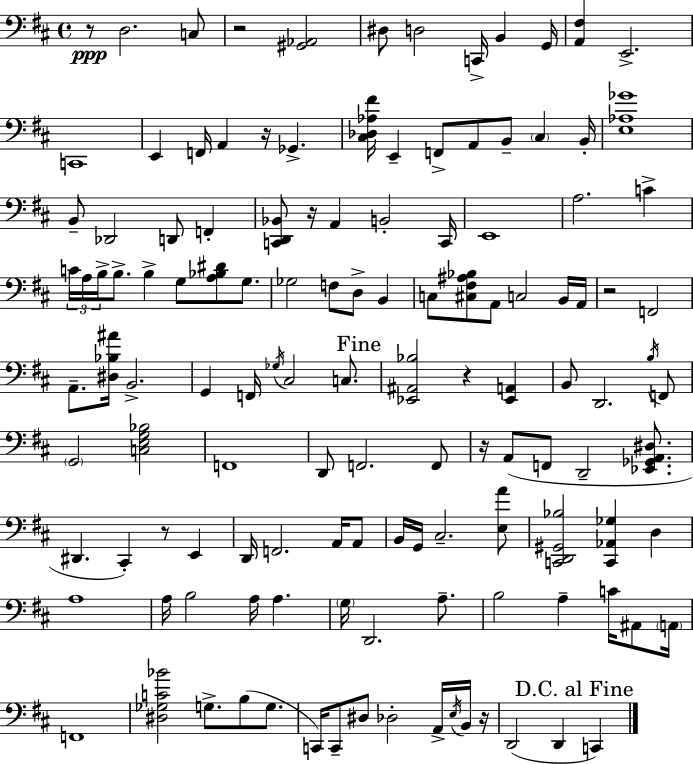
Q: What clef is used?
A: bass